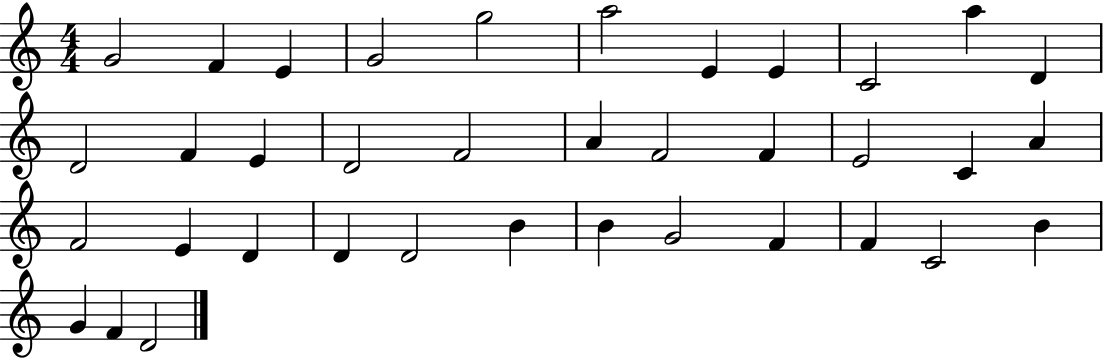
{
  \clef treble
  \numericTimeSignature
  \time 4/4
  \key c \major
  g'2 f'4 e'4 | g'2 g''2 | a''2 e'4 e'4 | c'2 a''4 d'4 | \break d'2 f'4 e'4 | d'2 f'2 | a'4 f'2 f'4 | e'2 c'4 a'4 | \break f'2 e'4 d'4 | d'4 d'2 b'4 | b'4 g'2 f'4 | f'4 c'2 b'4 | \break g'4 f'4 d'2 | \bar "|."
}